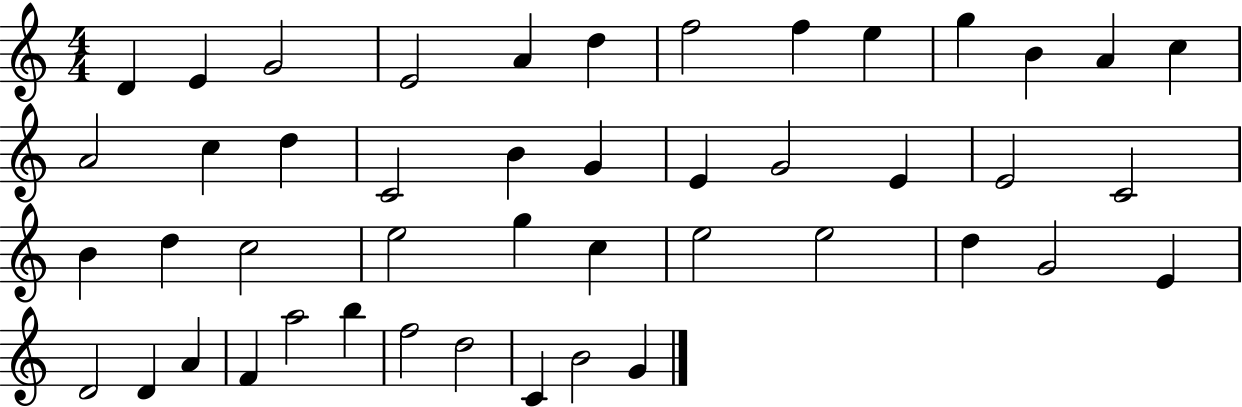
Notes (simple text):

D4/q E4/q G4/h E4/h A4/q D5/q F5/h F5/q E5/q G5/q B4/q A4/q C5/q A4/h C5/q D5/q C4/h B4/q G4/q E4/q G4/h E4/q E4/h C4/h B4/q D5/q C5/h E5/h G5/q C5/q E5/h E5/h D5/q G4/h E4/q D4/h D4/q A4/q F4/q A5/h B5/q F5/h D5/h C4/q B4/h G4/q